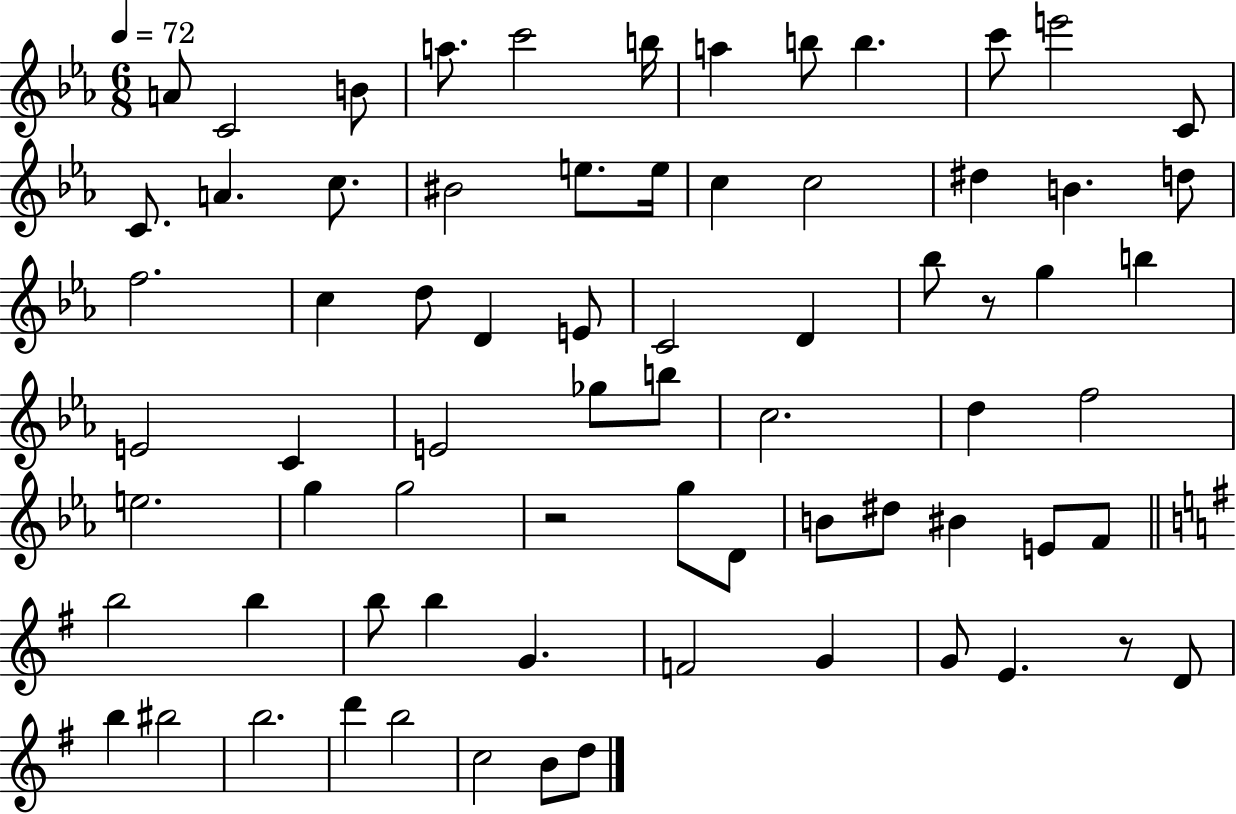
X:1
T:
M:6/8
L:1/8
Q:1/4=72
K:Eb
=A C4 =B | =a3/2 c'4 =b/2 | =a2 =b =b3 | c' =e'4 C |
C3/2 =A3 c3/2 | ^B4 =e3/2 =e/2 | c2 c4 | ^d2 =B3 =d |
f6 | c2 d D2 =E | C4 D2 | b z g2 =b2 |
=E4 C2 | =E4 _g =b | c6 | d2 f4 |
=e6 | g2 g4 | z4 g D | =B ^d ^B2 =E F ||
K:G
b4 b2 | b b2 G3 | =F4 G2 | G E3 z D |
b2 ^b4 | b6 | d'2 b4 | c4 B d |]